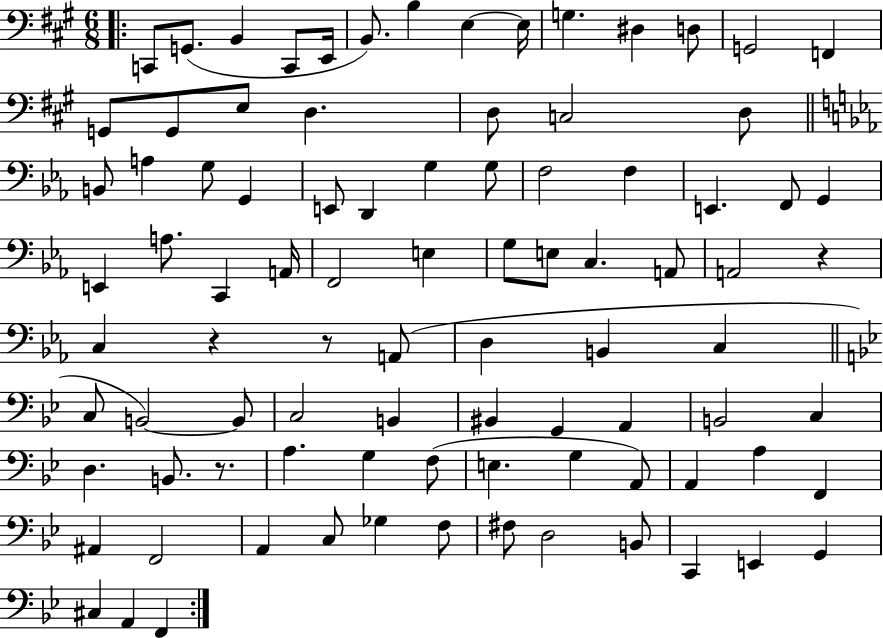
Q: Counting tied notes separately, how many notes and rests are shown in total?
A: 90